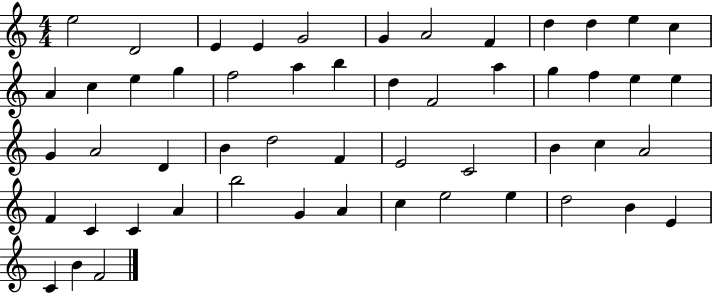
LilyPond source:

{
  \clef treble
  \numericTimeSignature
  \time 4/4
  \key c \major
  e''2 d'2 | e'4 e'4 g'2 | g'4 a'2 f'4 | d''4 d''4 e''4 c''4 | \break a'4 c''4 e''4 g''4 | f''2 a''4 b''4 | d''4 f'2 a''4 | g''4 f''4 e''4 e''4 | \break g'4 a'2 d'4 | b'4 d''2 f'4 | e'2 c'2 | b'4 c''4 a'2 | \break f'4 c'4 c'4 a'4 | b''2 g'4 a'4 | c''4 e''2 e''4 | d''2 b'4 e'4 | \break c'4 b'4 f'2 | \bar "|."
}